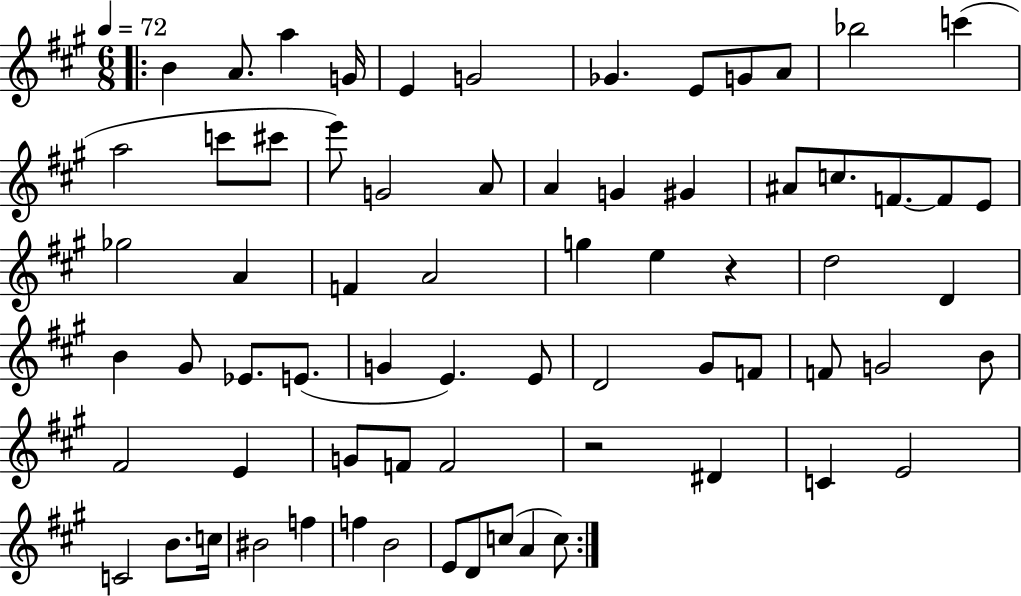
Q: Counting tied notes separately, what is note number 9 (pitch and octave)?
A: G4